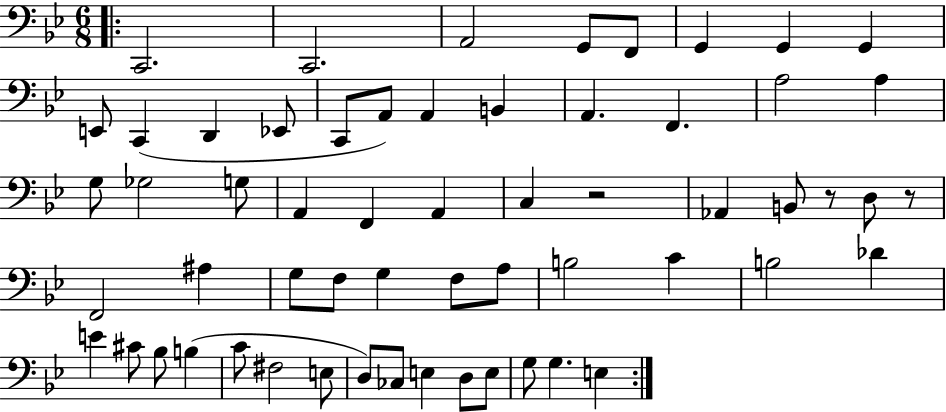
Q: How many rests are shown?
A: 3